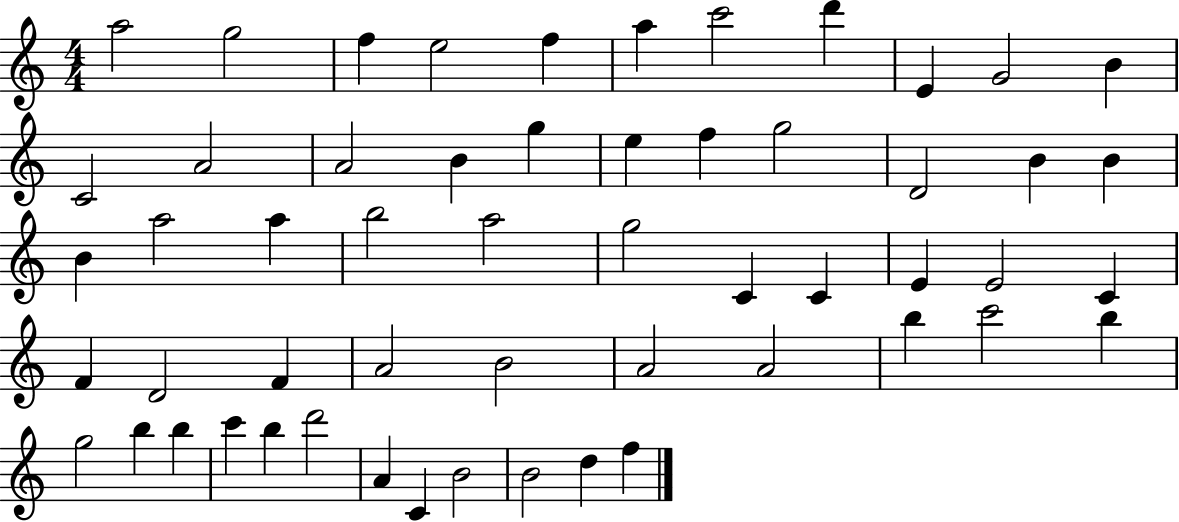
A5/h G5/h F5/q E5/h F5/q A5/q C6/h D6/q E4/q G4/h B4/q C4/h A4/h A4/h B4/q G5/q E5/q F5/q G5/h D4/h B4/q B4/q B4/q A5/h A5/q B5/h A5/h G5/h C4/q C4/q E4/q E4/h C4/q F4/q D4/h F4/q A4/h B4/h A4/h A4/h B5/q C6/h B5/q G5/h B5/q B5/q C6/q B5/q D6/h A4/q C4/q B4/h B4/h D5/q F5/q